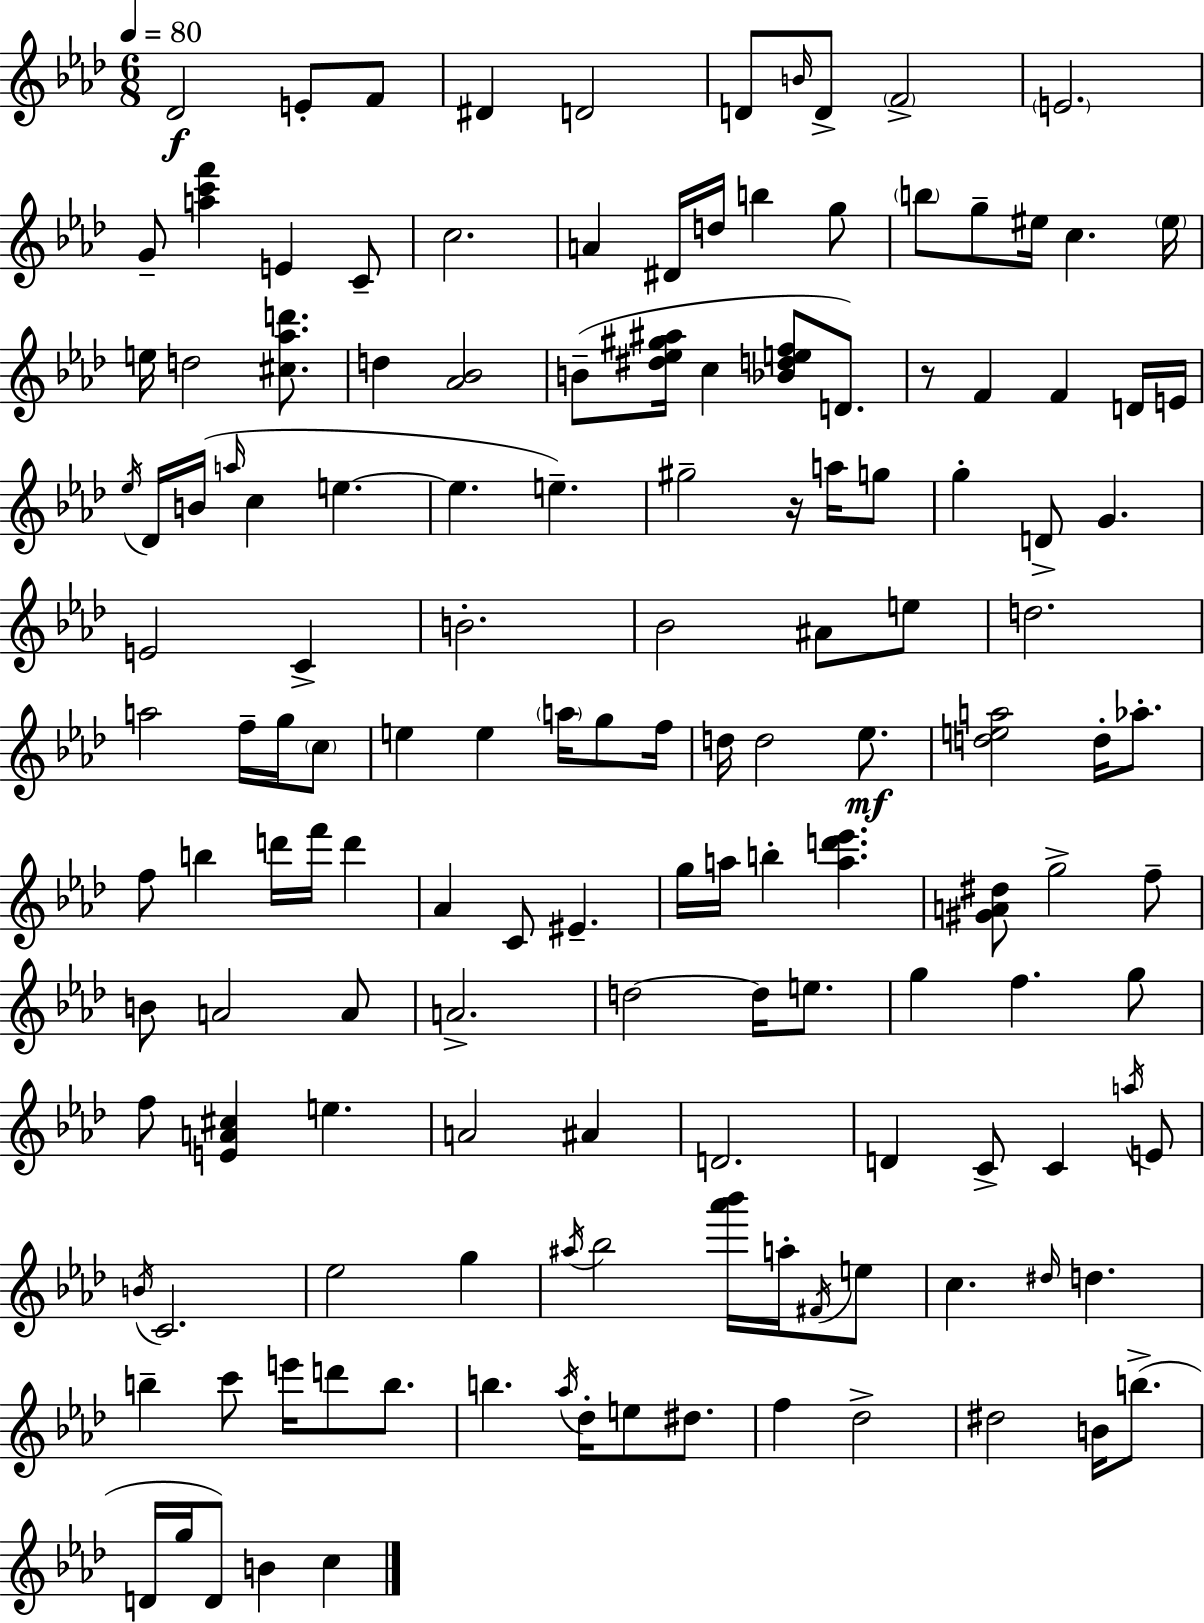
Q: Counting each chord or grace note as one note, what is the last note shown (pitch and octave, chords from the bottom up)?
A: C5